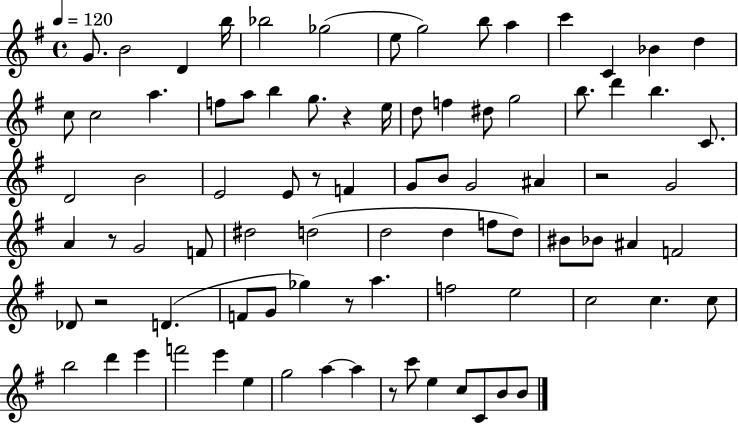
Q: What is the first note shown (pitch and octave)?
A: G4